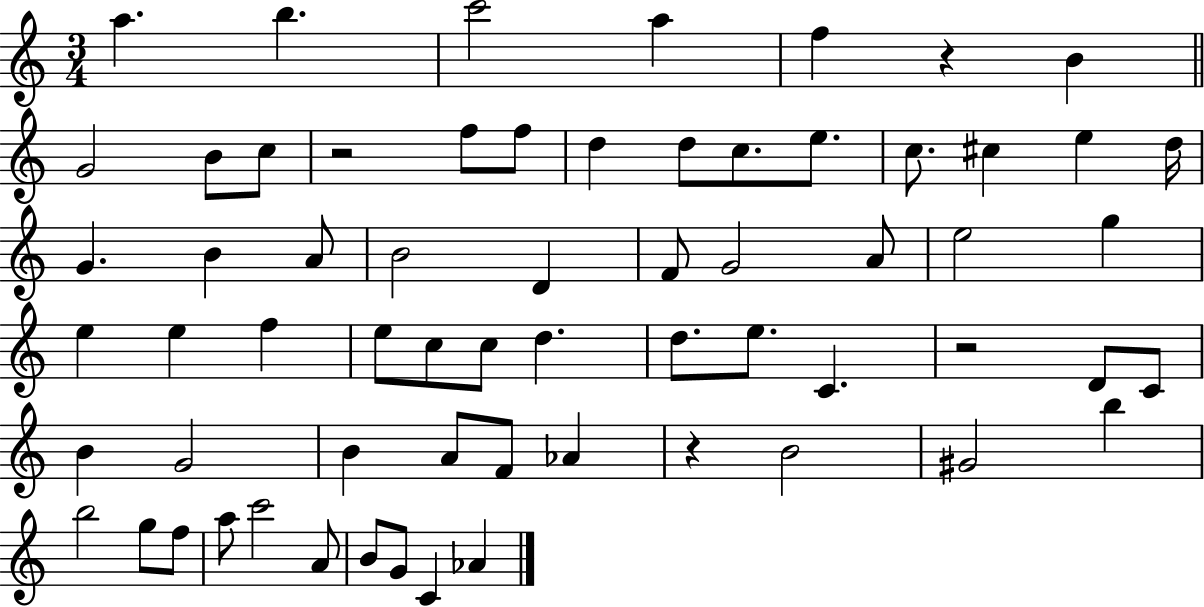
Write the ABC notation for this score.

X:1
T:
M:3/4
L:1/8
K:C
a3 b3 | c'4 a2 | f2 z2 B2 ||
K:C
G4 B c | z4 f f | d2 d c3/2 e3/2 | c3/2 ^c2 e2 d/2 |
G3 B2 A | B4 D2 | F G4 A | e4 g2 |
e2 e2 f2 | e c c d3 | d3/2 e3/2 C3 | z4 D C |
B2 G4 | B2 A F _A2 | z2 B4 | ^G4 b2 |
b4 g f | a c'4 A | B G C2 _A2 |]